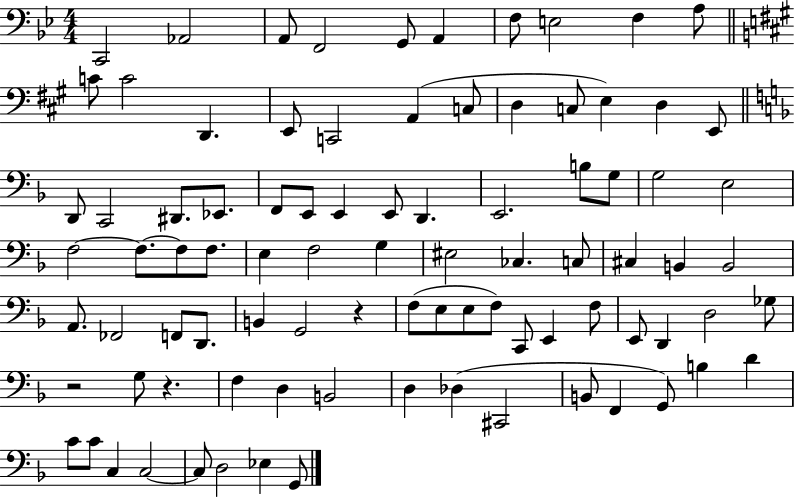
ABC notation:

X:1
T:
M:4/4
L:1/8
K:Bb clef=bass
C,,4 _A,,4 | A,, F,,4 G,, A,,2 | F, =E,4 F,2 A, ||
K:A clef=bass
=C =C4 D,,3 | E,, =C,,4 (A,,2 =C, | D,2 =C, E,2) D,2 E,, ||
K:F clef=bass
D,, C,,4 ^D,,3/2 _E,,3/2 | F,, E,, E,,2 E,, D,,3 | E,,6 =B, G, | G,4 E,4 |
F,4- F,3/2- F, F,3/2 | E,2 F,4 G,2 | ^E,4 _C,3 =C, | ^C,2 =B,,2 =B,,4 |
A,,3/2 _F,,4 =F,, D,,3/2 | =B,,2 G,,4 z2 | (F, E, E, F,) C,, E,,2 F, | E,, D,,2 D,4 _G, |
z4 G, z3 | F,2 D,2 =B,,4 | D,2 (_D,2 ^C,,4 | =B,, F,,2 G,,) =B,2 D2 |
C C C,2 C,4- | C, D,4 _E,2 G,, |]